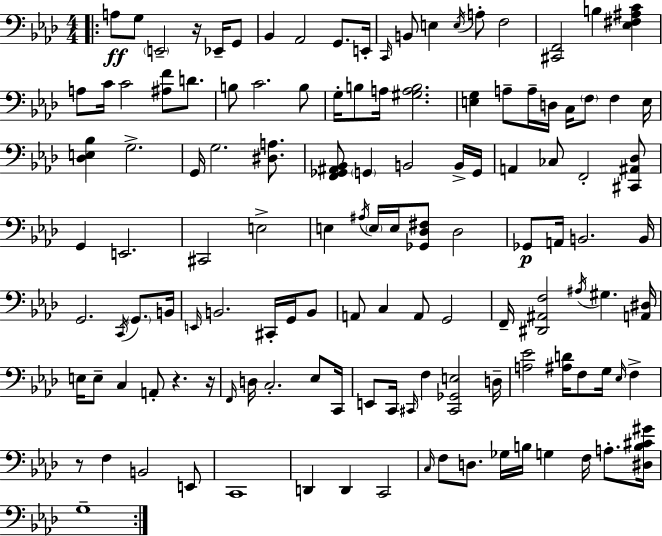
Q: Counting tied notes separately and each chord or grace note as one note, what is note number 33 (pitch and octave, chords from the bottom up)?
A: A3